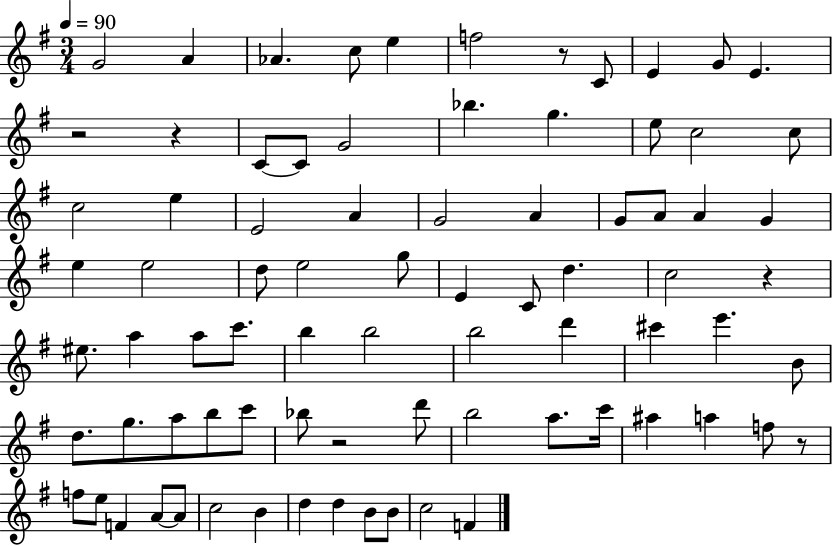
G4/h A4/q Ab4/q. C5/e E5/q F5/h R/e C4/e E4/q G4/e E4/q. R/h R/q C4/e C4/e G4/h Bb5/q. G5/q. E5/e C5/h C5/e C5/h E5/q E4/h A4/q G4/h A4/q G4/e A4/e A4/q G4/q E5/q E5/h D5/e E5/h G5/e E4/q C4/e D5/q. C5/h R/q E#5/e. A5/q A5/e C6/e. B5/q B5/h B5/h D6/q C#6/q E6/q. B4/e D5/e. G5/e. A5/e B5/e C6/e Bb5/e R/h D6/e B5/h A5/e. C6/s A#5/q A5/q F5/e R/e F5/e E5/e F4/q A4/e A4/e C5/h B4/q D5/q D5/q B4/e B4/e C5/h F4/q